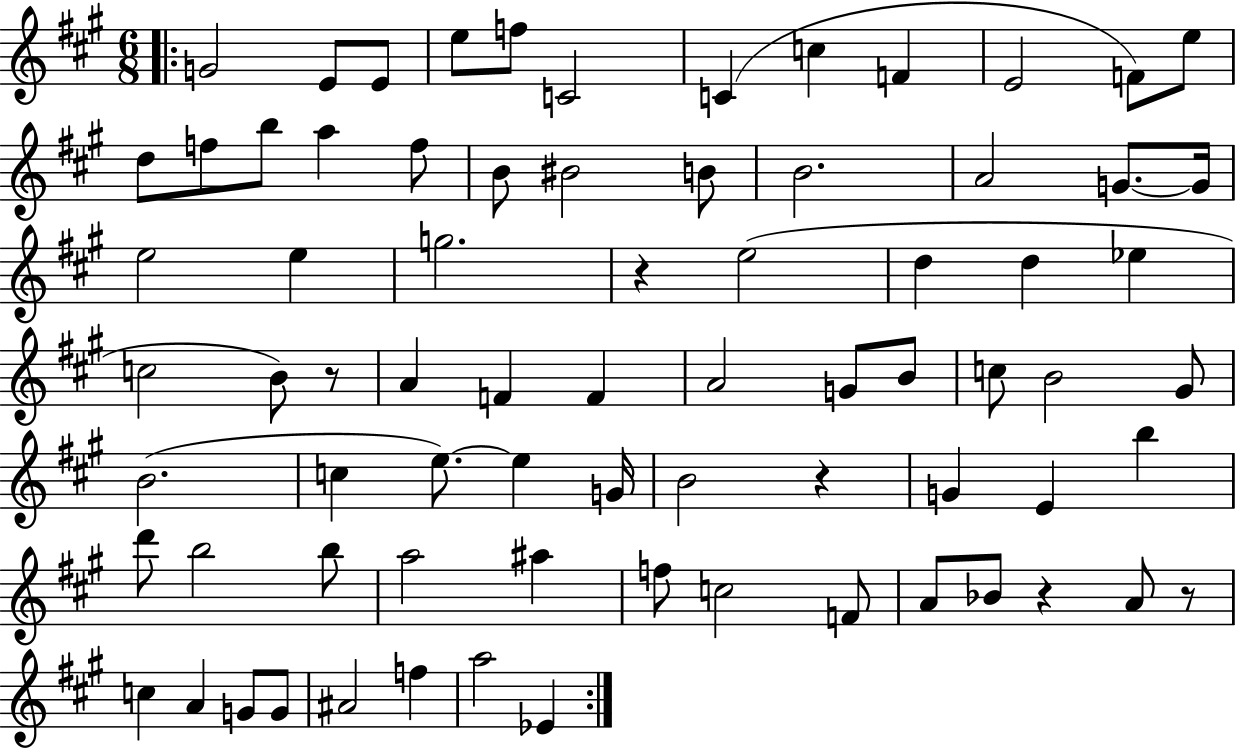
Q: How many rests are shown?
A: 5